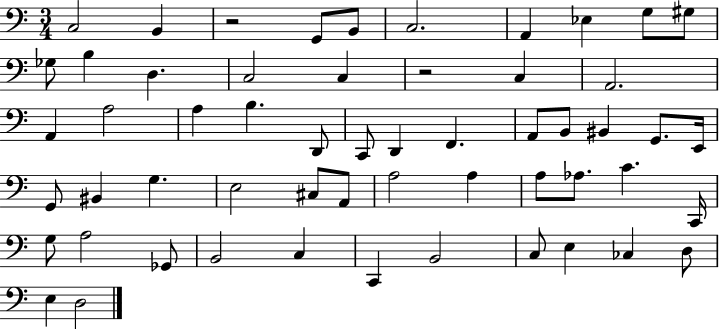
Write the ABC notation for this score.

X:1
T:
M:3/4
L:1/8
K:C clef=bass
C,4 B,,2 | z4 G,, B,, | C,6 | A,,2 _E,2 G, ^G, |
_G, B,2 D,3 | C,4 C,2 | z4 C,2 | A,,6 |
A,,2 A,4 | A,2 B,3 D,, | C,, D,,2 F,,3 | A,, B,, ^B,,2 G,,3/2 E,,/2 |
G,, ^B,,2 G,3 | E,4 ^C, A,, | A,4 A,2 | A, _A,3/2 C3 C,,/2 |
G, A,4 _G,, | B,,4 C,2 | C,,2 B,,4 | C, E,2 _C,2 D, |
E,2 D,4 |]